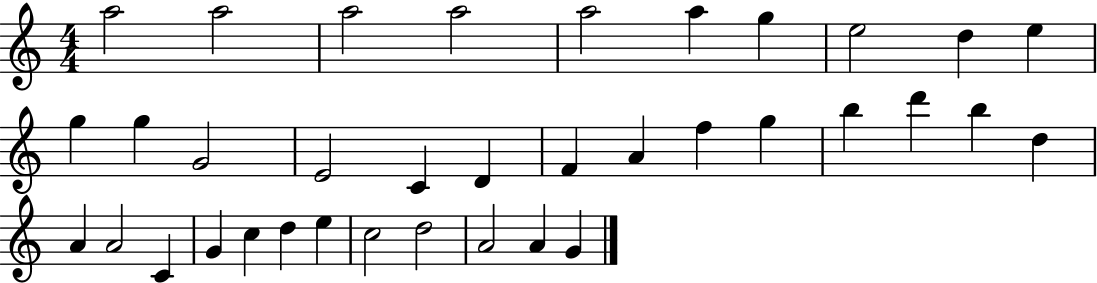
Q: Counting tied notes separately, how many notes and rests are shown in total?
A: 36